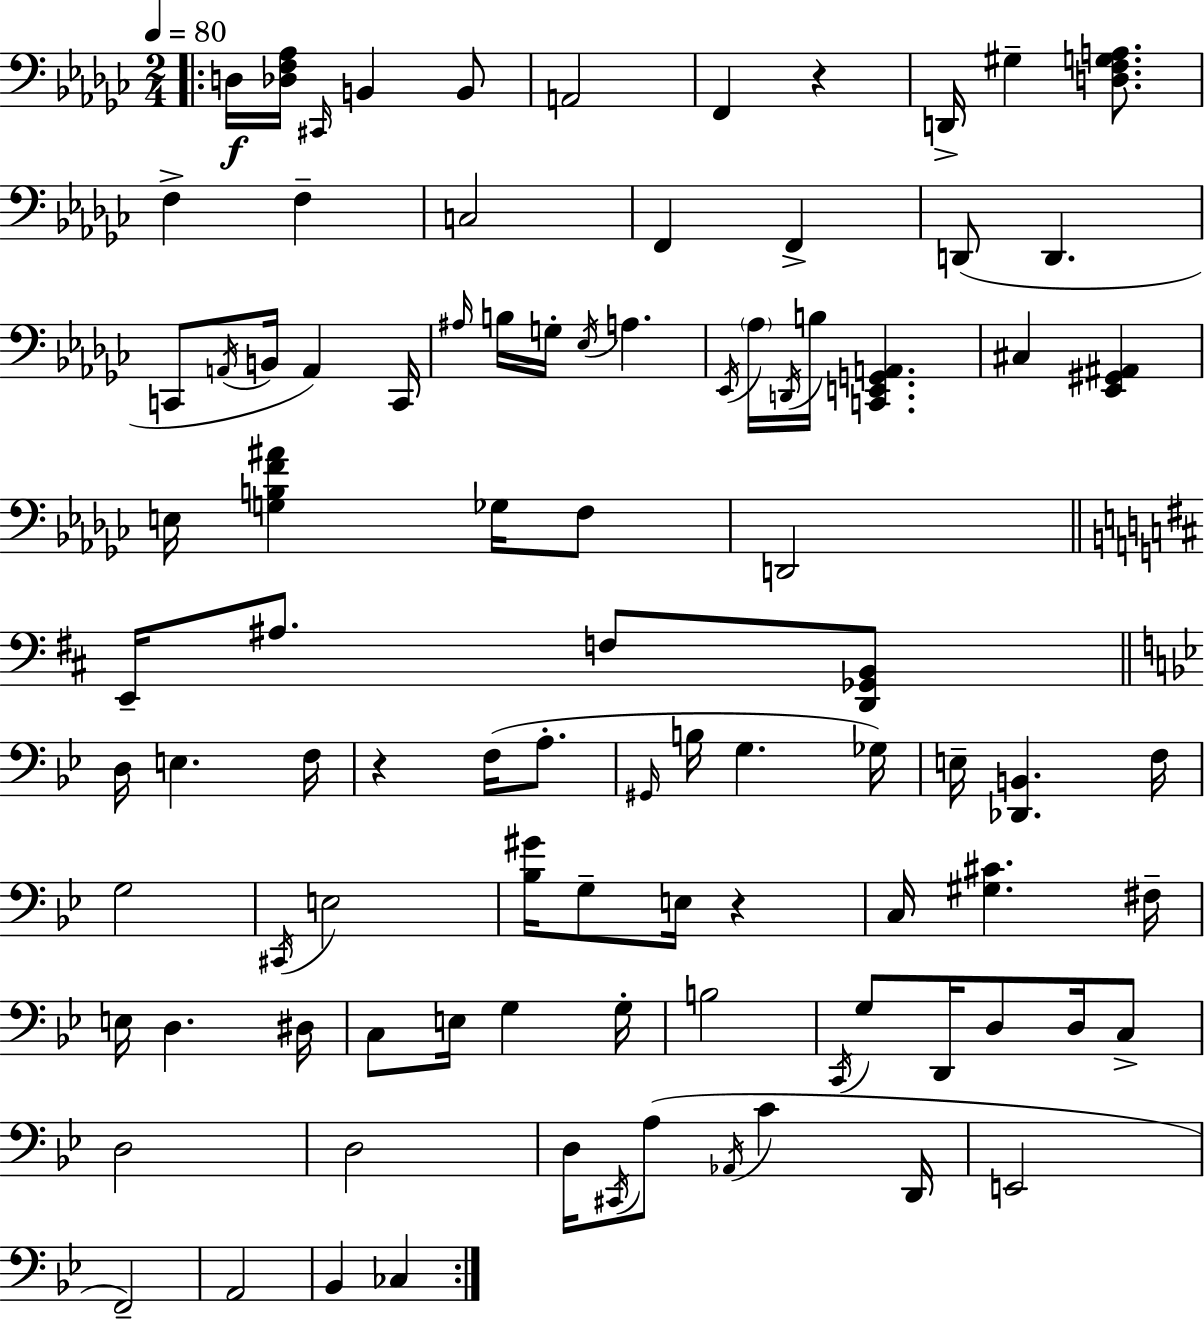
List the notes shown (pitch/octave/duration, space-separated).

D3/s [Db3,F3,Ab3]/s {C#2/s} B2/q B2/e A2/h F2/q R/q D2/s G#3/q [D3,F3,G3,A3]/e. F3/q F3/q C3/h F2/q F2/q D2/e D2/q. C2/e {A2/s} B2/s A2/q C2/s {A#3/s} B3/s G3/s {Eb3/s} A3/q. {Eb2/s} Ab3/s {D2/s} B3/s [C2,E2,G2,A2]/q. C#3/q [Eb2,G#2,A#2]/q E3/s [G3,B3,F4,A#4]/q Gb3/s F3/e D2/h E2/s A#3/e. F3/e [D2,Gb2,B2]/e D3/s E3/q. F3/s R/q F3/s A3/e. {G#2/s} B3/s G3/q. Gb3/s E3/s [Db2,B2]/q. F3/s G3/h {C#2/s} E3/h [Bb3,G#4]/s G3/e E3/s R/q C3/s [G#3,C#4]/q. F#3/s E3/s D3/q. D#3/s C3/e E3/s G3/q G3/s B3/h {C2/s} G3/e D2/s D3/e D3/s C3/e D3/h D3/h D3/s {C#2/s} A3/e {Ab2/s} C4/q D2/s E2/h F2/h A2/h Bb2/q Cb3/q